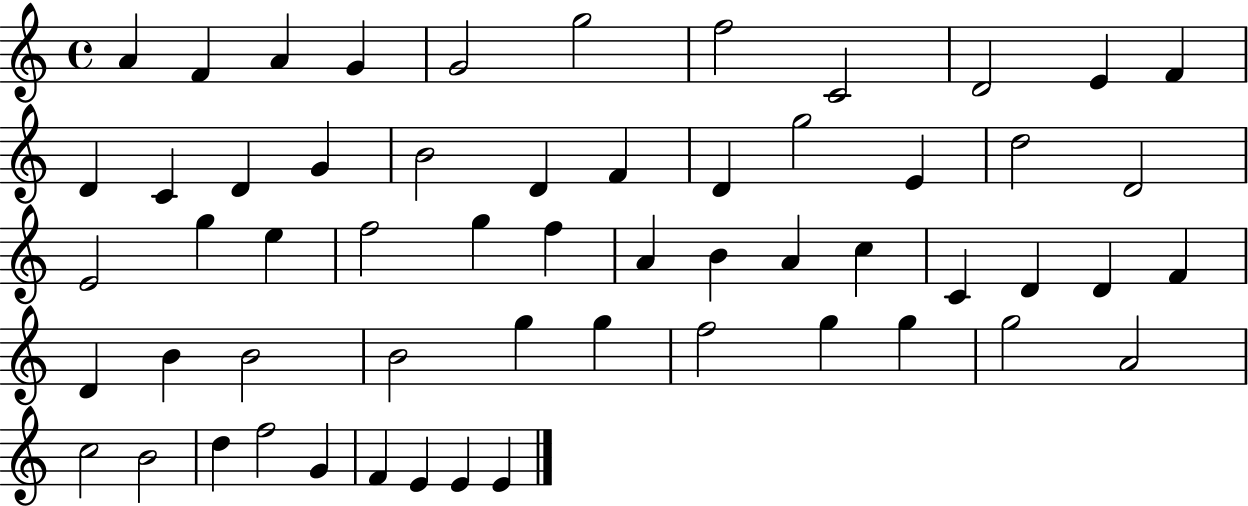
A4/q F4/q A4/q G4/q G4/h G5/h F5/h C4/h D4/h E4/q F4/q D4/q C4/q D4/q G4/q B4/h D4/q F4/q D4/q G5/h E4/q D5/h D4/h E4/h G5/q E5/q F5/h G5/q F5/q A4/q B4/q A4/q C5/q C4/q D4/q D4/q F4/q D4/q B4/q B4/h B4/h G5/q G5/q F5/h G5/q G5/q G5/h A4/h C5/h B4/h D5/q F5/h G4/q F4/q E4/q E4/q E4/q